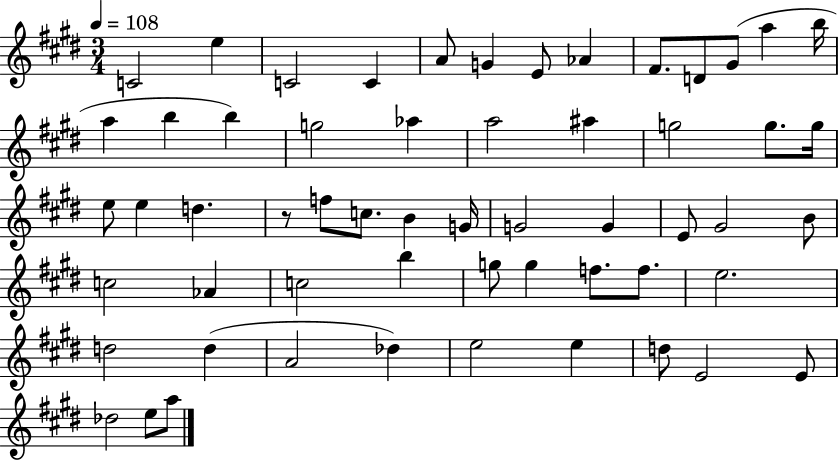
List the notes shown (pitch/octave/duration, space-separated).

C4/h E5/q C4/h C4/q A4/e G4/q E4/e Ab4/q F#4/e. D4/e G#4/e A5/q B5/s A5/q B5/q B5/q G5/h Ab5/q A5/h A#5/q G5/h G5/e. G5/s E5/e E5/q D5/q. R/e F5/e C5/e. B4/q G4/s G4/h G4/q E4/e G#4/h B4/e C5/h Ab4/q C5/h B5/q G5/e G5/q F5/e. F5/e. E5/h. D5/h D5/q A4/h Db5/q E5/h E5/q D5/e E4/h E4/e Db5/h E5/e A5/e